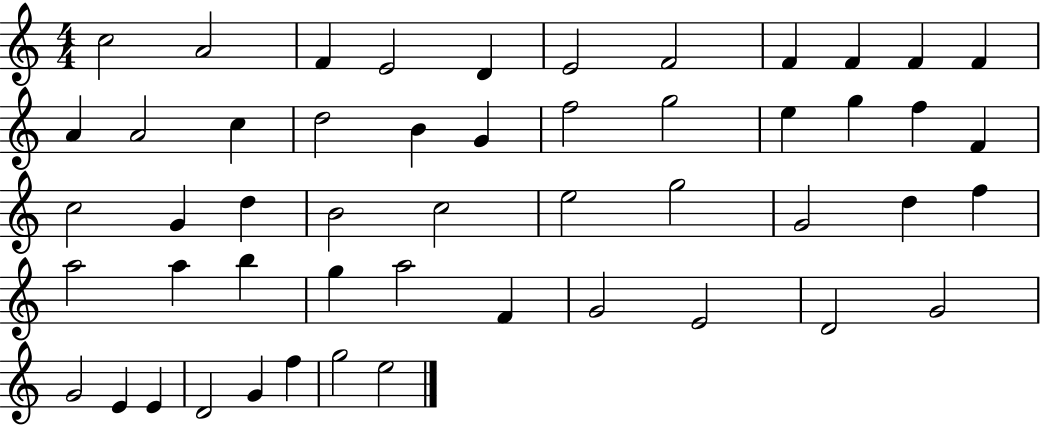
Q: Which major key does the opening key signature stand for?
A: C major